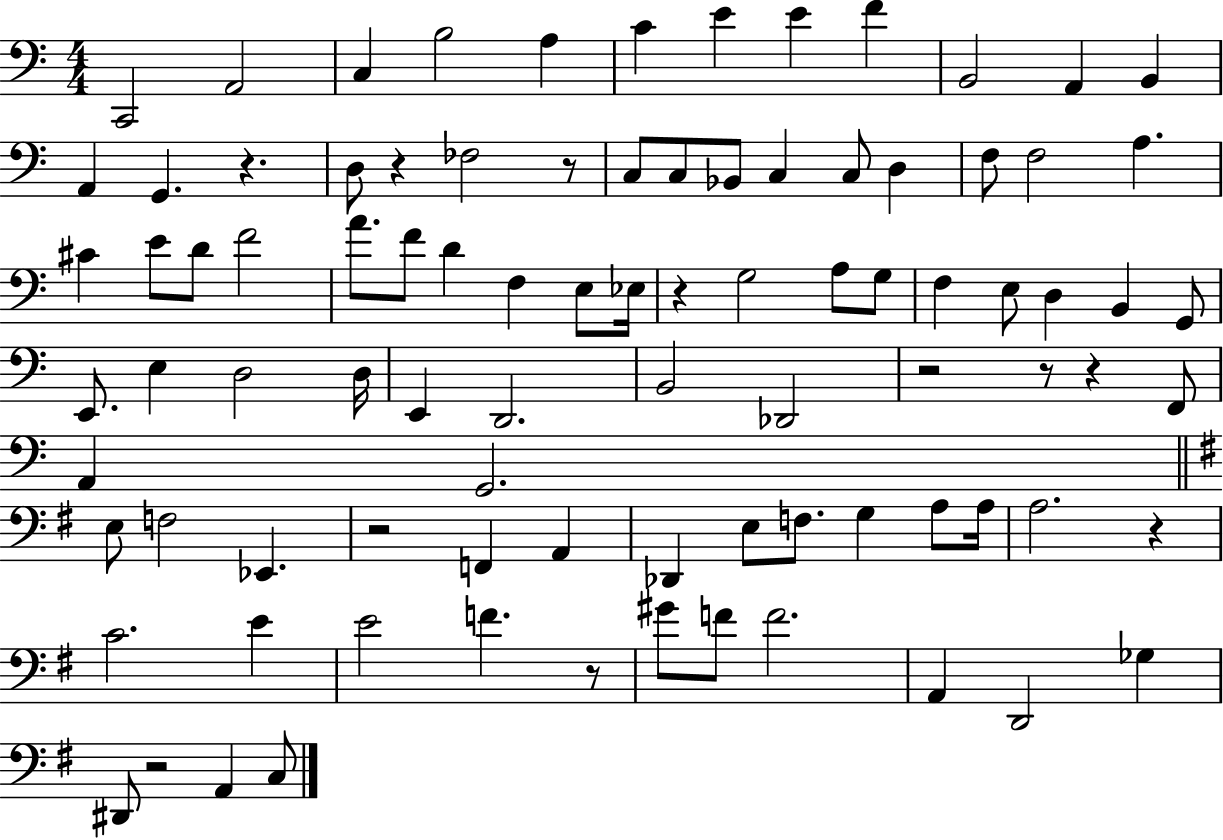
C2/h A2/h C3/q B3/h A3/q C4/q E4/q E4/q F4/q B2/h A2/q B2/q A2/q G2/q. R/q. D3/e R/q Fb3/h R/e C3/e C3/e Bb2/e C3/q C3/e D3/q F3/e F3/h A3/q. C#4/q E4/e D4/e F4/h A4/e. F4/e D4/q F3/q E3/e Eb3/s R/q G3/h A3/e G3/e F3/q E3/e D3/q B2/q G2/e E2/e. E3/q D3/h D3/s E2/q D2/h. B2/h Db2/h R/h R/e R/q F2/e A2/q G2/h. E3/e F3/h Eb2/q. R/h F2/q A2/q Db2/q E3/e F3/e. G3/q A3/e A3/s A3/h. R/q C4/h. E4/q E4/h F4/q. R/e G#4/e F4/e F4/h. A2/q D2/h Gb3/q D#2/e R/h A2/q C3/e